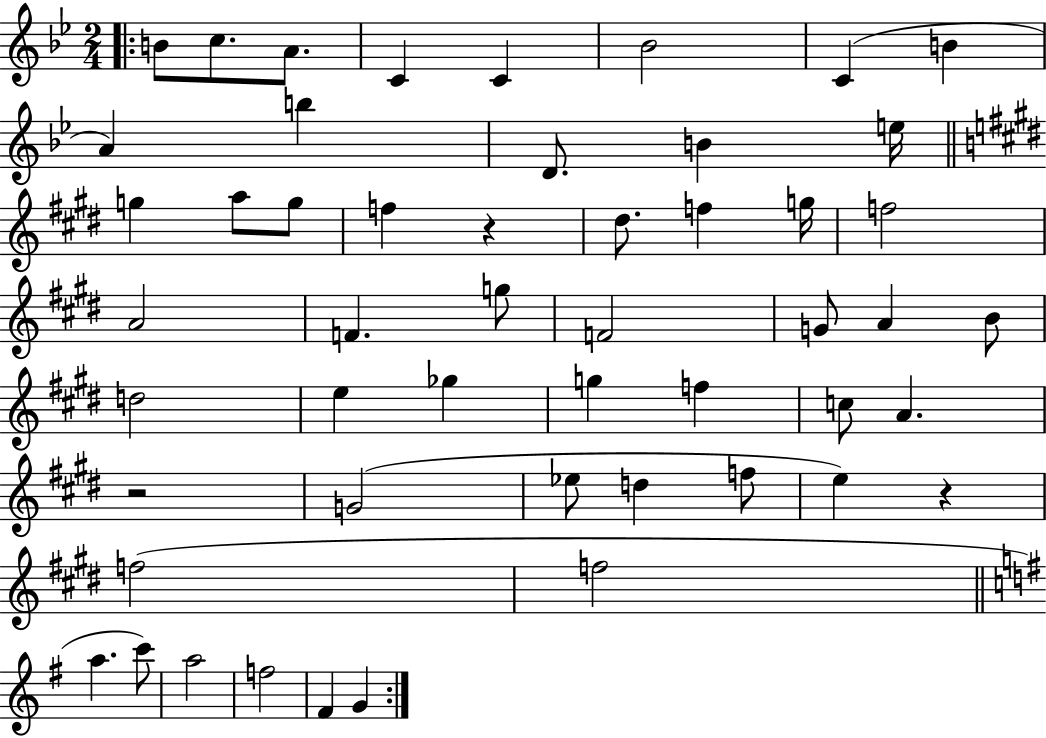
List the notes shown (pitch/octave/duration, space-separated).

B4/e C5/e. A4/e. C4/q C4/q Bb4/h C4/q B4/q A4/q B5/q D4/e. B4/q E5/s G5/q A5/e G5/e F5/q R/q D#5/e. F5/q G5/s F5/h A4/h F4/q. G5/e F4/h G4/e A4/q B4/e D5/h E5/q Gb5/q G5/q F5/q C5/e A4/q. R/h G4/h Eb5/e D5/q F5/e E5/q R/q F5/h F5/h A5/q. C6/e A5/h F5/h F#4/q G4/q